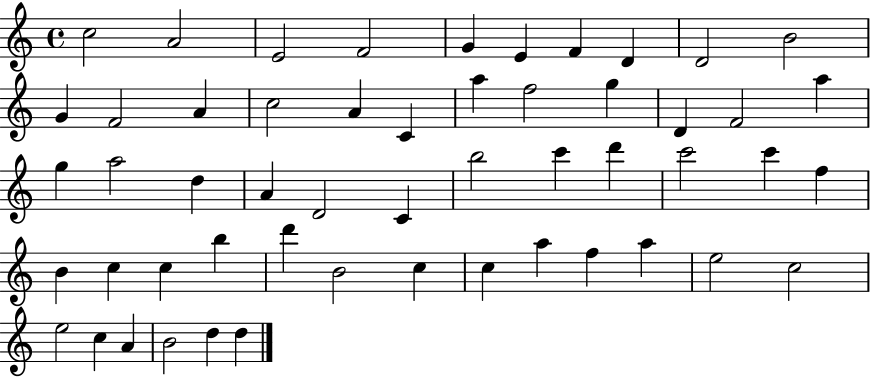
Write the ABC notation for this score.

X:1
T:
M:C
L:1/8
K:C
c4 A4 | E4 F4 | G2 E2 F2 D2 | D4 B4 |
G2 F4 A2 | c4 A2 C2 | a2 f4 g2 | D2 F4 a2 |
g2 a4 d2 | A2 D4 C2 | b4 c'2 d'2 | c'4 c'2 f2 |
B2 c2 c2 b2 | d'2 B4 c2 | c2 a2 f2 a2 | e4 c4 |
e4 c2 A2 | B4 d2 d2 |]